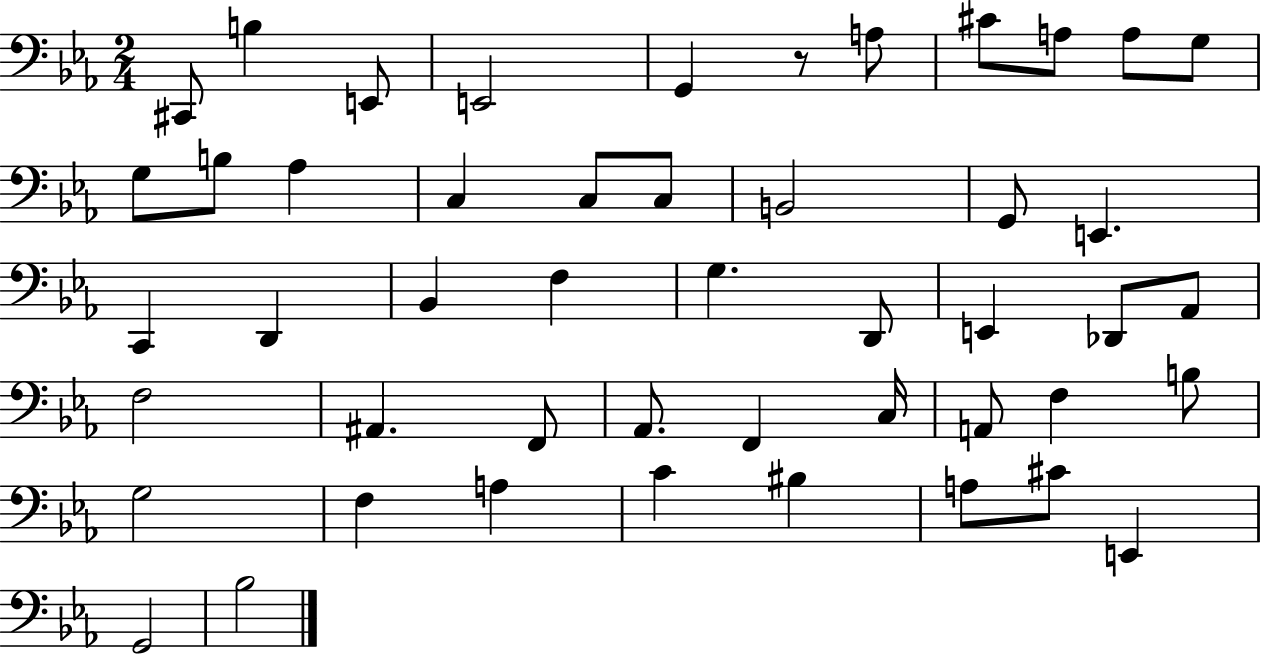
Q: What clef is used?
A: bass